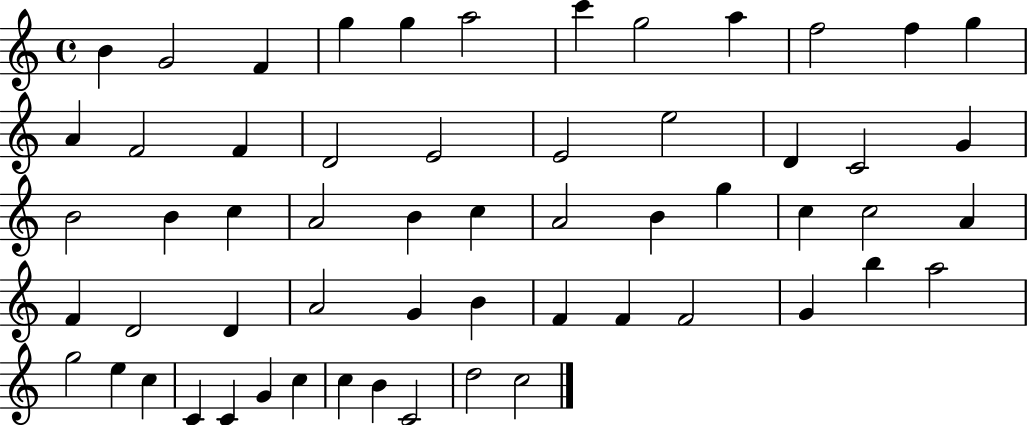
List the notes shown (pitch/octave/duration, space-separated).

B4/q G4/h F4/q G5/q G5/q A5/h C6/q G5/h A5/q F5/h F5/q G5/q A4/q F4/h F4/q D4/h E4/h E4/h E5/h D4/q C4/h G4/q B4/h B4/q C5/q A4/h B4/q C5/q A4/h B4/q G5/q C5/q C5/h A4/q F4/q D4/h D4/q A4/h G4/q B4/q F4/q F4/q F4/h G4/q B5/q A5/h G5/h E5/q C5/q C4/q C4/q G4/q C5/q C5/q B4/q C4/h D5/h C5/h